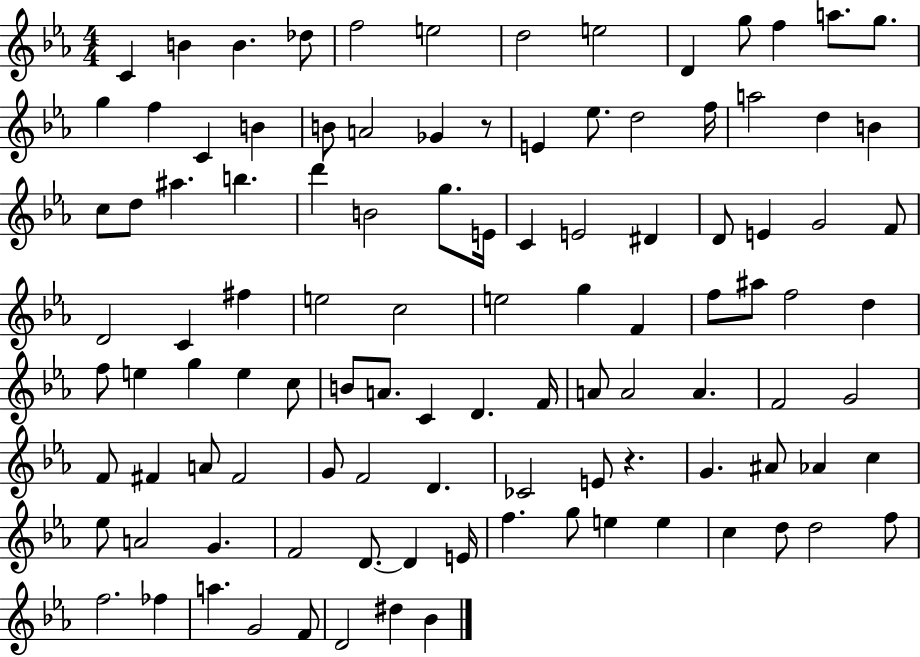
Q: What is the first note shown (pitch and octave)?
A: C4